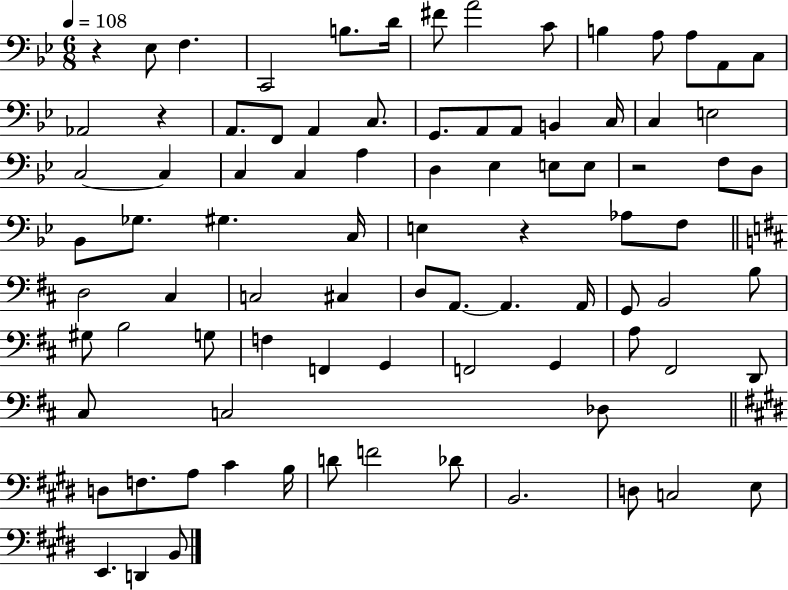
{
  \clef bass
  \numericTimeSignature
  \time 6/8
  \key bes \major
  \tempo 4 = 108
  r4 ees8 f4. | c,2 b8. d'16 | fis'8 a'2 c'8 | b4 a8 a8 a,8 c8 | \break aes,2 r4 | a,8. f,8 a,4 c8. | g,8. a,8 a,8 b,4 c16 | c4 e2 | \break c2~ c4 | c4 c4 a4 | d4 ees4 e8 e8 | r2 f8 d8 | \break bes,8 ges8. gis4. c16 | e4 r4 aes8 f8 | \bar "||" \break \key b \minor d2 cis4 | c2 cis4 | d8 a,8.~ a,4. a,16 | g,8 b,2 b8 | \break gis8 b2 g8 | f4 f,4 g,4 | f,2 g,4 | a8 fis,2 d,8 | \break cis8 c2 des8 | \bar "||" \break \key e \major d8 f8. a8 cis'4 b16 | d'8 f'2 des'8 | b,2. | d8 c2 e8 | \break e,4. d,4 b,8 | \bar "|."
}